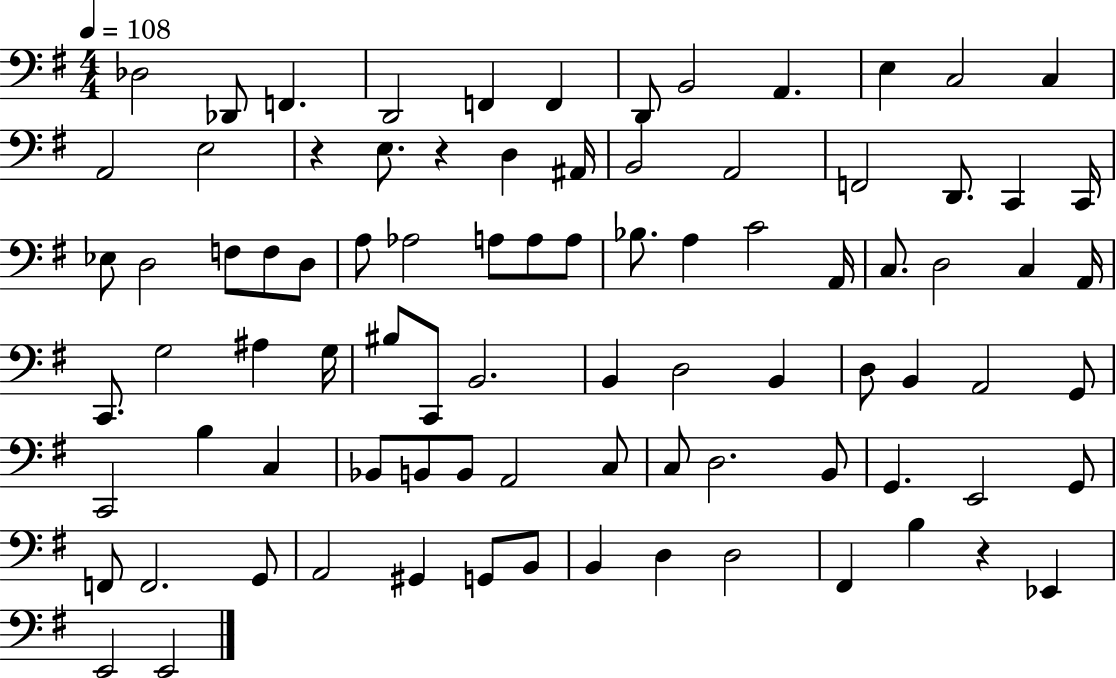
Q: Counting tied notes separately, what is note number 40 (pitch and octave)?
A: C3